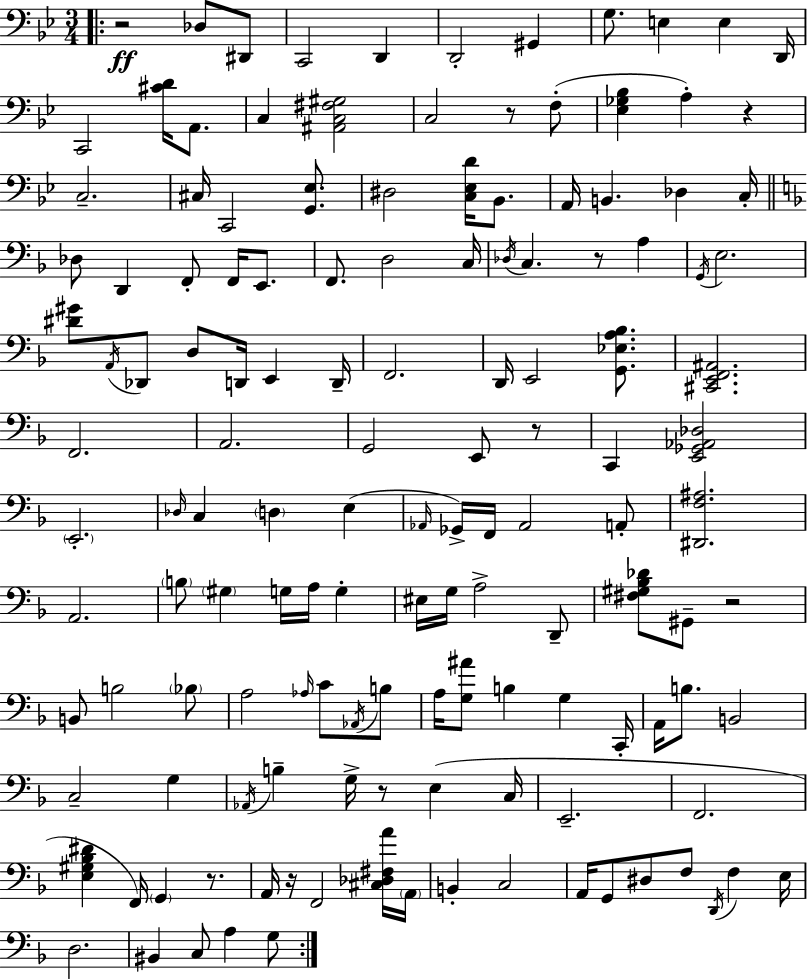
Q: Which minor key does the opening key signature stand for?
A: G minor